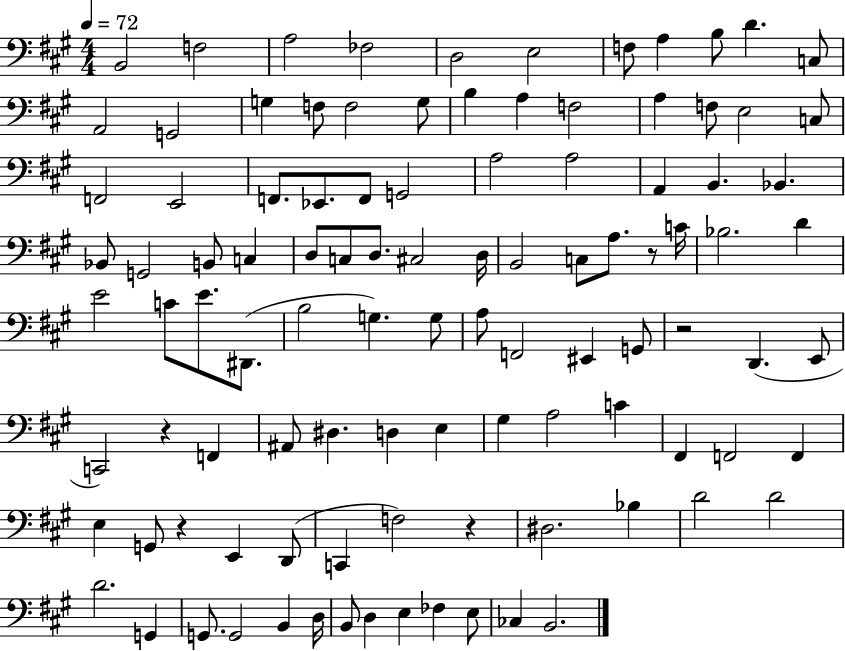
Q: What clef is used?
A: bass